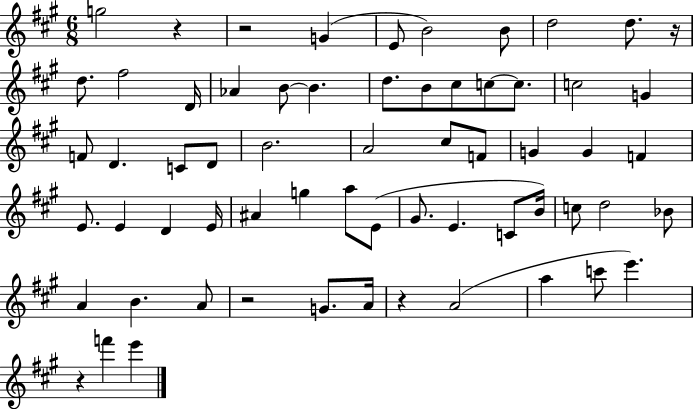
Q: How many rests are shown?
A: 6